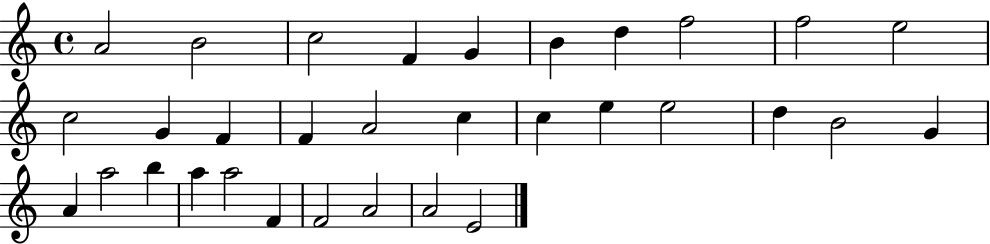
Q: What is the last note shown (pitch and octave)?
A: E4